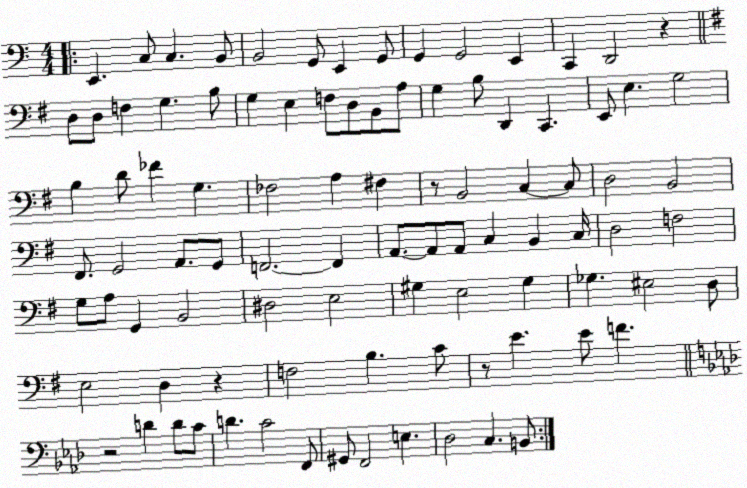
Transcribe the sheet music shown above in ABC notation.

X:1
T:
M:4/4
L:1/8
K:C clef=bass
|: E,,3 C, C,3 B,, | B,,4 G,, E,,2 G,, | G,,2 G,,4 E,,2 | C,,2 D,,4 z2 ||
K:G clef=bass
D, D, =F,2 G,3 B, | G,2 E,2 =F, D, B,, A, | G,2 B, D,,2 C,,3 | E,, E,3 G,4 |
B,2 D _F2 G,3 | _F,4 A,2 ^F,2 | z B,,4 C,2- C, | D,4 B,,4 |
F,,3/2 G,,4 A,,3/2 G,, | =F,,6- =F,,2 | A,,3/2- A,, A,, C,2 B,,2 C,/2 | D,4 =F,4 |
G, A, G,,2 B,,4 | ^D,4 E,4 | ^G,2 E,4 ^G,2 | _G,3 ^E,4 D, |
E,4 D,2 z2 | =F,4 B,3 C | z E3 E =F3 ||
K:Fm clef=bass
z4 =D2 =D C | =D3 C4 F,, | ^G,, F,,4 =E,3 | D,4 C,3 =B,, :|